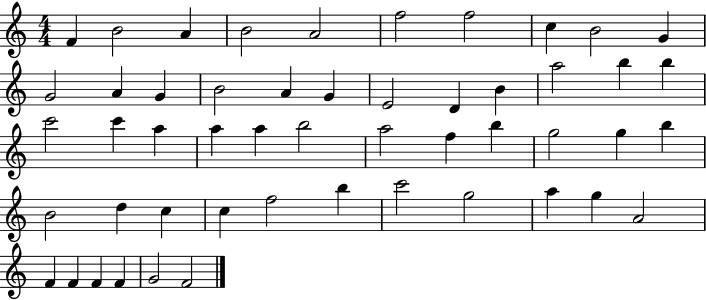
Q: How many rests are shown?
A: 0